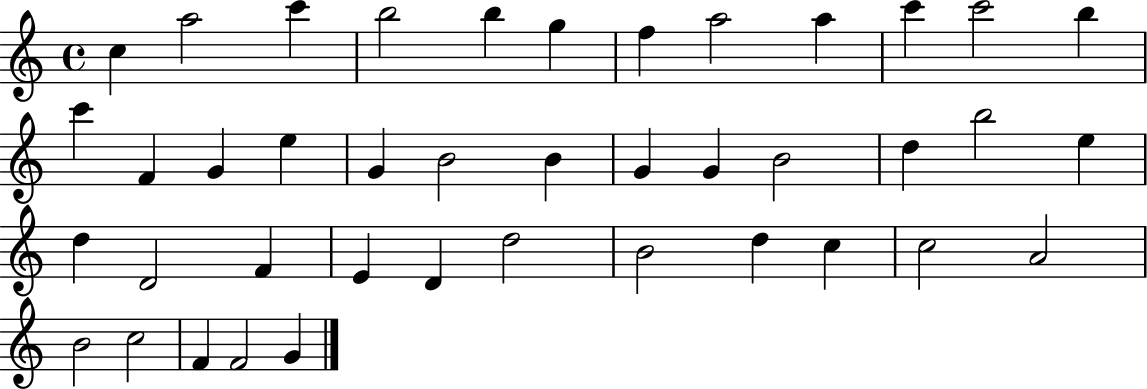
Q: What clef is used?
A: treble